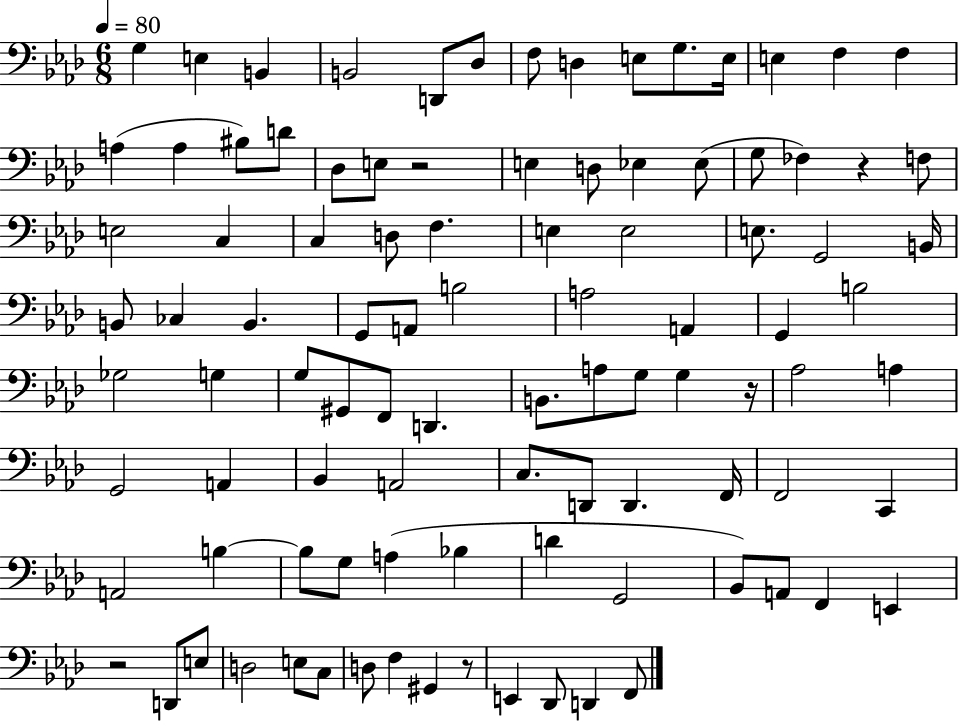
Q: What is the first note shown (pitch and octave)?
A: G3